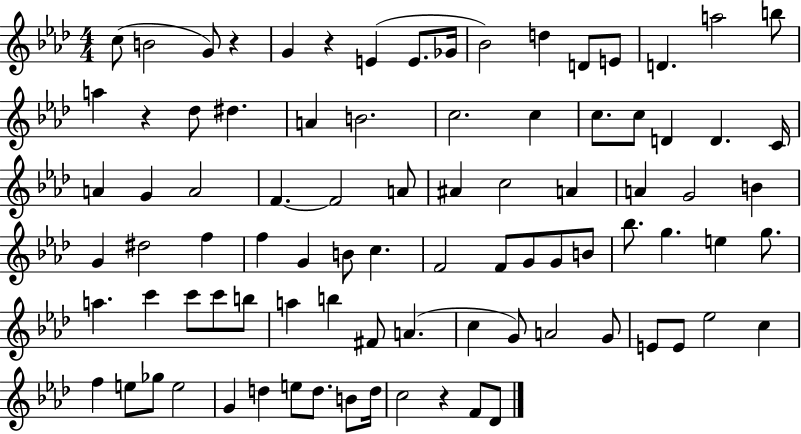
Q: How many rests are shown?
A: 4